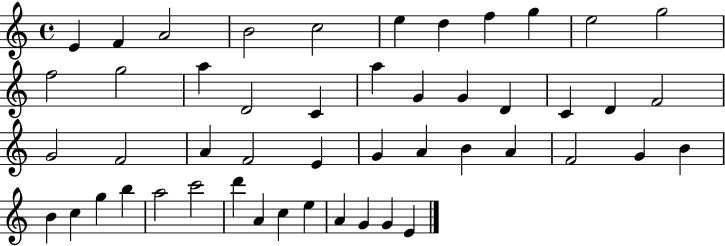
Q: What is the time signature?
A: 4/4